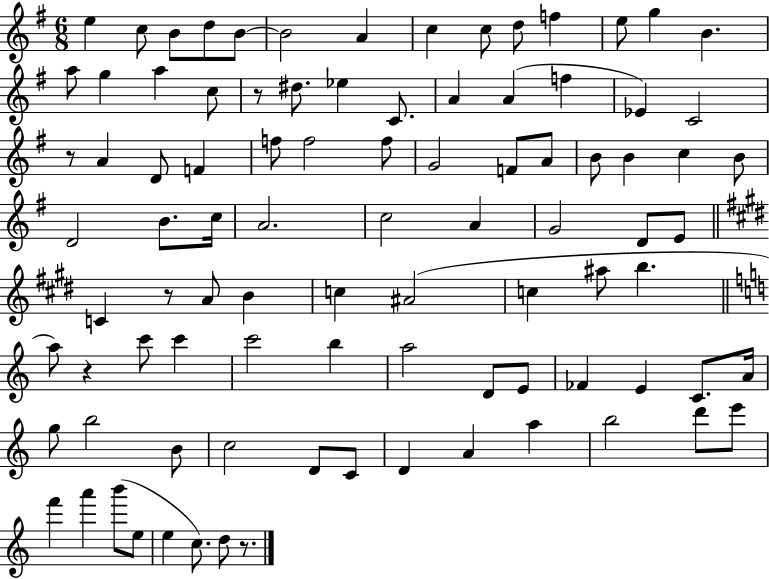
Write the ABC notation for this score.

X:1
T:
M:6/8
L:1/8
K:G
e2 c B d B- | B4 A2 | c2 c d =f2 | e g2 B3 |
a g2 a2 c | z ^d3/2 _e2 C3/2 | A2 (A2 =f2 | _E2) C4 |
z A2 D =F2 | =f =f4 =f | G4 =F A | B B2 c2 B |
D4 B3/2 c/2 | A6 | c4 A2 | G4 D E ||
K:E
=C2 z A B2 | =c2 (^A4 | =c2 ^a b3 ||
K:C
a) z2 c' c'2 | c'4 b2 | a4 D E | _F2 E2 C3/2 A/2 |
g b4 B | c4 D C | D2 A2 a2 | b4 d' e' |
f'2 a'2 (b' e | e2 c3/2) d z3/2 |]